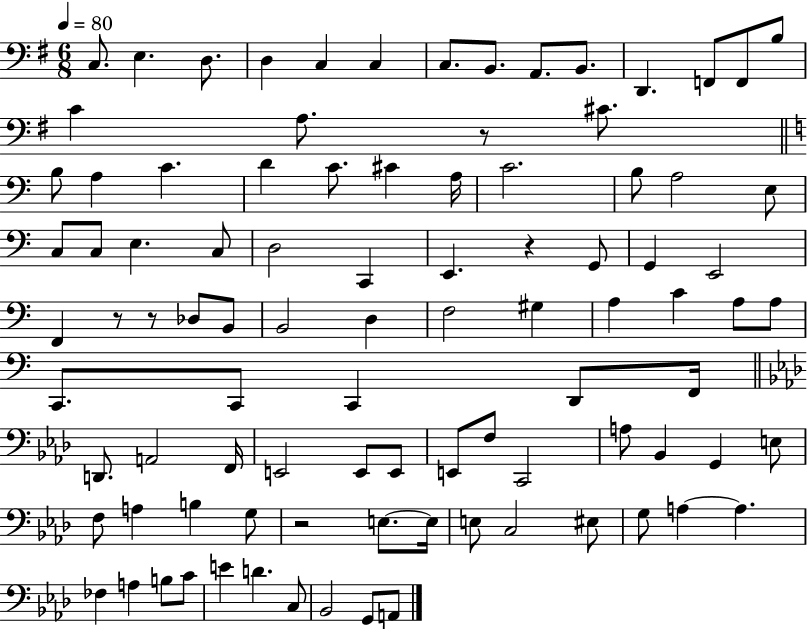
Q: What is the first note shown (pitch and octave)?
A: C3